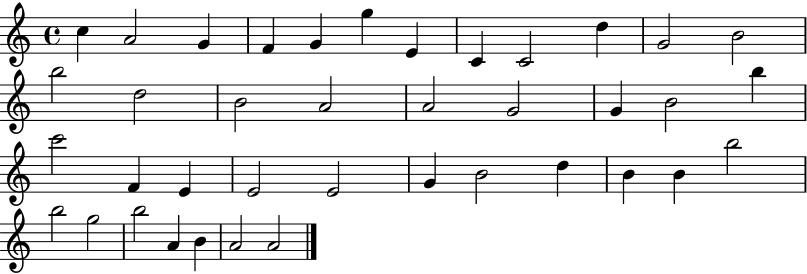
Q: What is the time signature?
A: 4/4